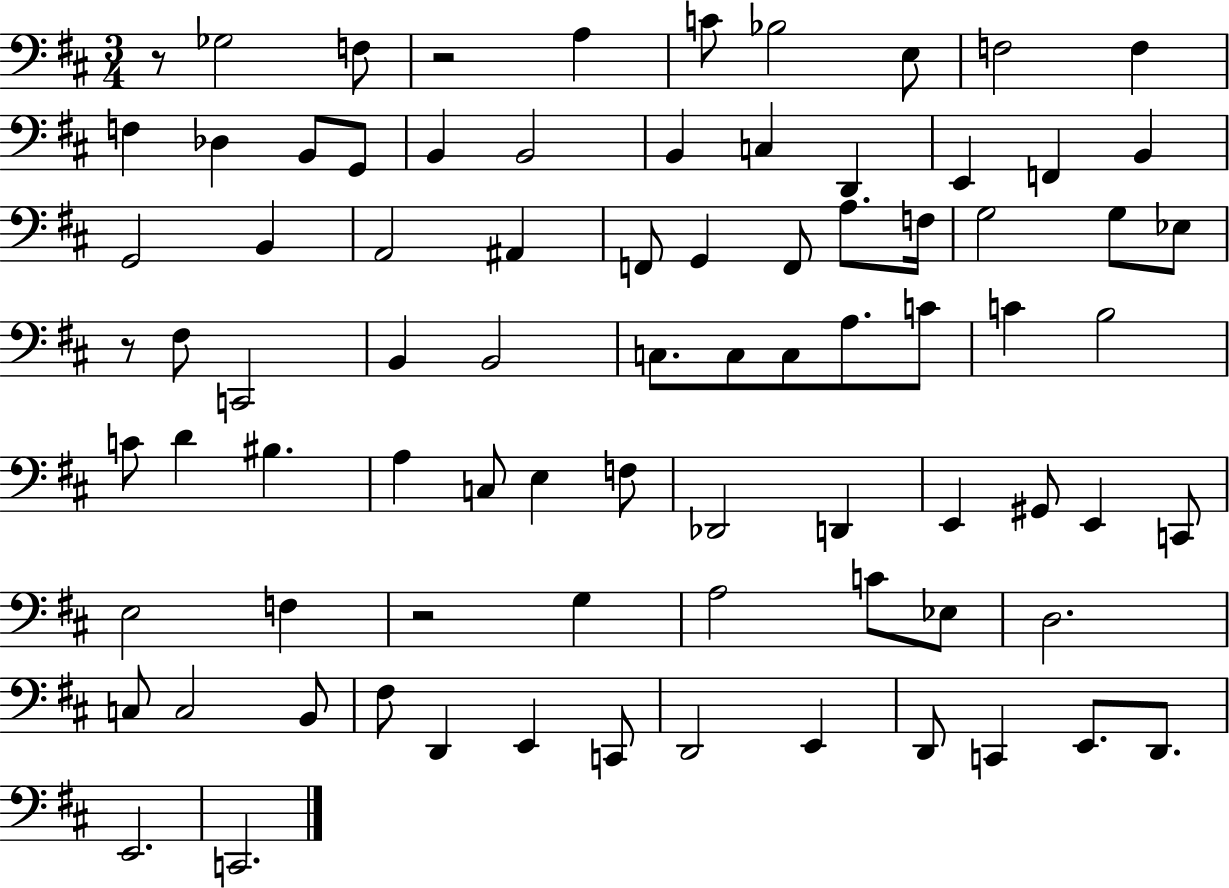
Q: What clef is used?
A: bass